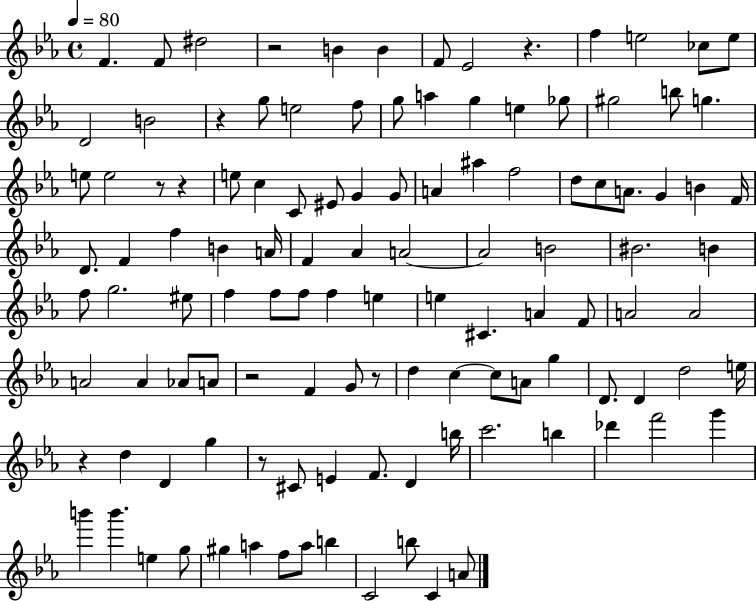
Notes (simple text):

F4/q. F4/e D#5/h R/h B4/q B4/q F4/e Eb4/h R/q. F5/q E5/h Cb5/e E5/e D4/h B4/h R/q G5/e E5/h F5/e G5/e A5/q G5/q E5/q Gb5/e G#5/h B5/e G5/q. E5/e E5/h R/e R/q E5/e C5/q C4/e E#4/e G4/q G4/e A4/q A#5/q F5/h D5/e C5/e A4/e. G4/q B4/q F4/s D4/e. F4/q F5/q B4/q A4/s F4/q Ab4/q A4/h A4/h B4/h B#4/h. B4/q F5/e G5/h. E#5/e F5/q F5/e F5/e F5/q E5/q E5/q C#4/q. A4/q F4/e A4/h A4/h A4/h A4/q Ab4/e A4/e R/h F4/q G4/e R/e D5/q C5/q C5/e A4/e G5/q D4/e. D4/q D5/h E5/s R/q D5/q D4/q G5/q R/e C#4/e E4/q F4/e. D4/q B5/s C6/h. B5/q Db6/q F6/h G6/q B6/q B6/q. E5/q G5/e G#5/q A5/q F5/e A5/e B5/q C4/h B5/e C4/q A4/e